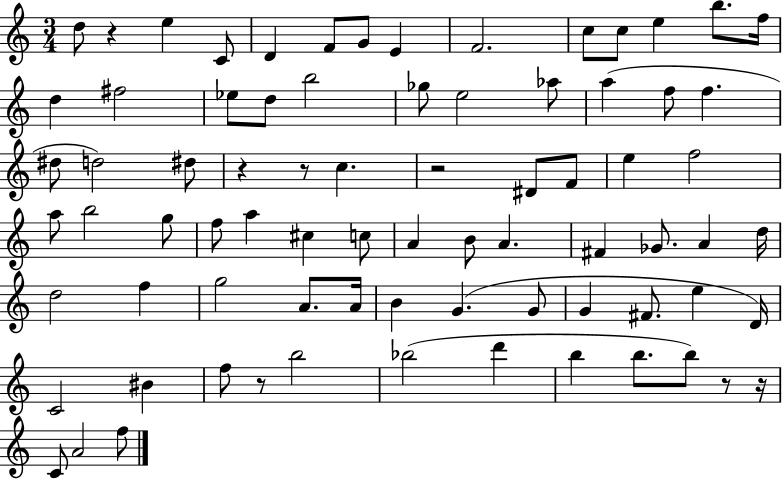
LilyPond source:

{
  \clef treble
  \numericTimeSignature
  \time 3/4
  \key c \major
  d''8 r4 e''4 c'8 | d'4 f'8 g'8 e'4 | f'2. | c''8 c''8 e''4 b''8. f''16 | \break d''4 fis''2 | ees''8 d''8 b''2 | ges''8 e''2 aes''8 | a''4( f''8 f''4. | \break dis''8 d''2) dis''8 | r4 r8 c''4. | r2 dis'8 f'8 | e''4 f''2 | \break a''8 b''2 g''8 | f''8 a''4 cis''4 c''8 | a'4 b'8 a'4. | fis'4 ges'8. a'4 d''16 | \break d''2 f''4 | g''2 a'8. a'16 | b'4 g'4.( g'8 | g'4 fis'8. e''4 d'16) | \break c'2 bis'4 | f''8 r8 b''2 | bes''2( d'''4 | b''4 b''8. b''8) r8 r16 | \break c'8 a'2 f''8 | \bar "|."
}